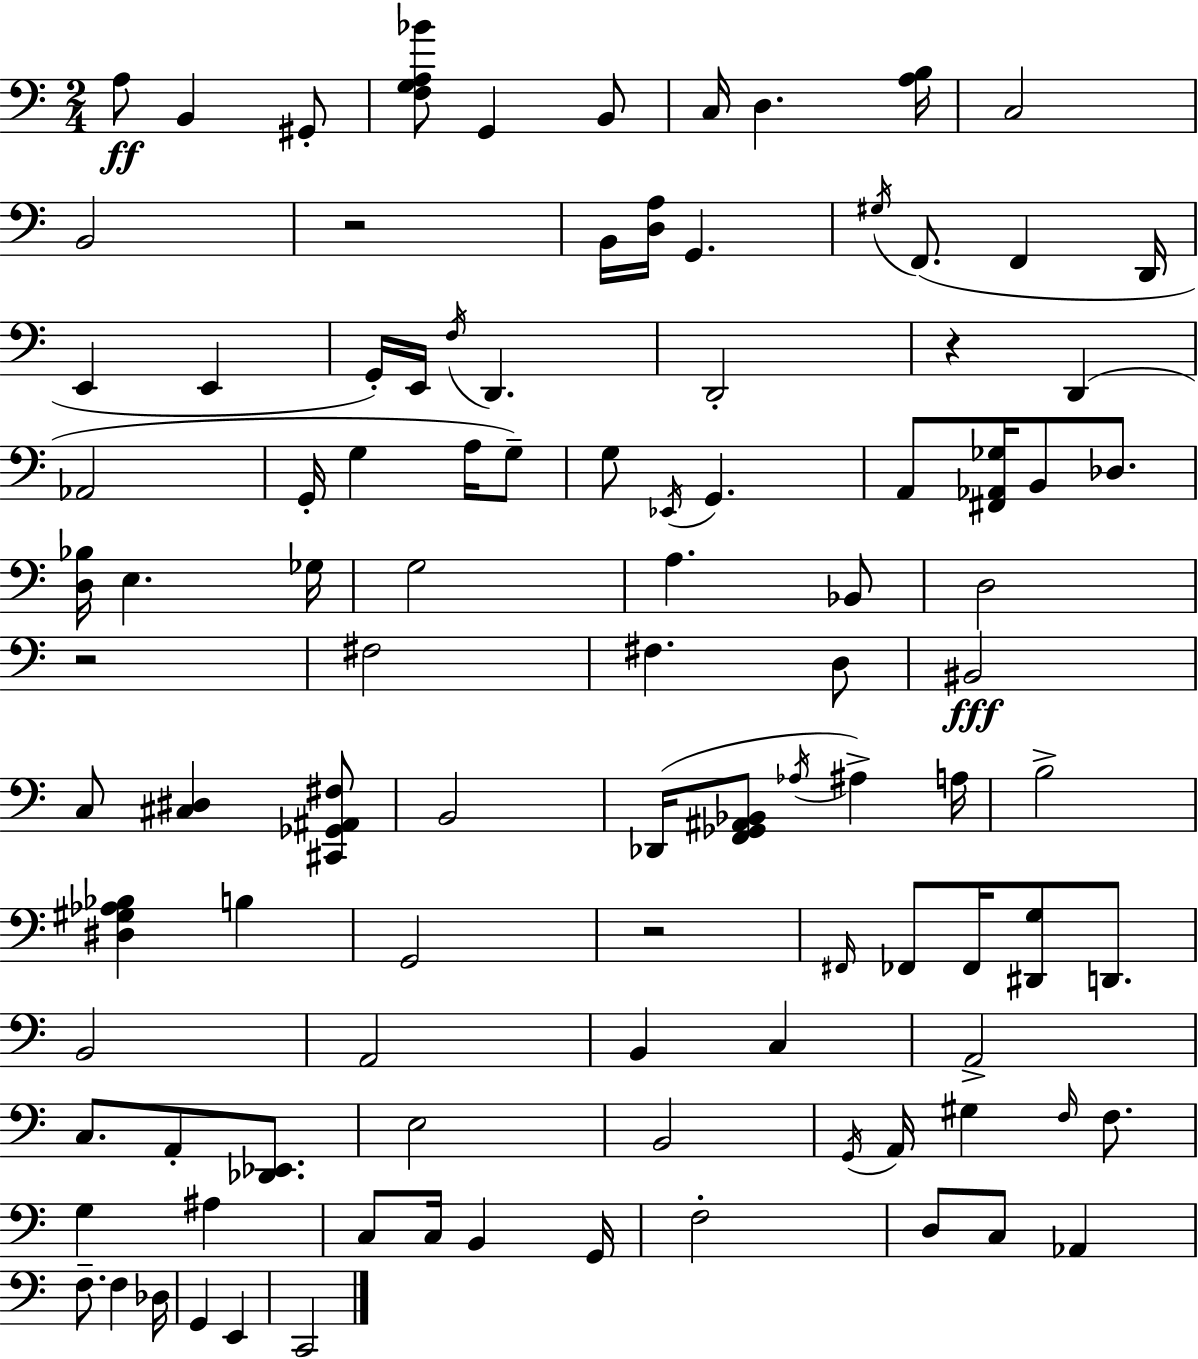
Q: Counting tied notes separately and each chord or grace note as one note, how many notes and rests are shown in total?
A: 102